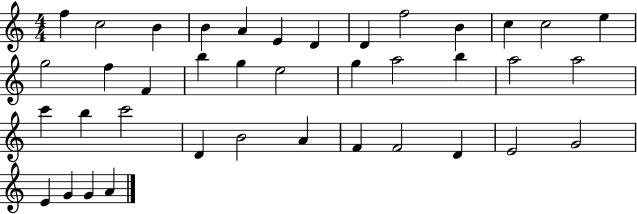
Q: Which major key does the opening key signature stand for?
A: C major